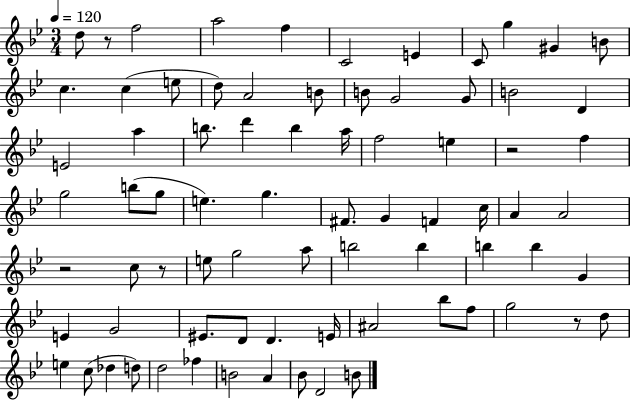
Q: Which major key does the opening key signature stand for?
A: Bb major